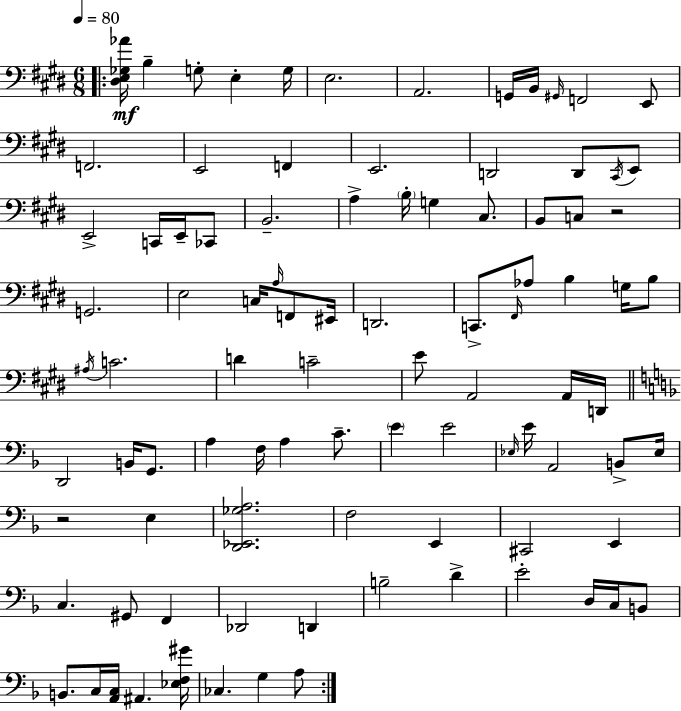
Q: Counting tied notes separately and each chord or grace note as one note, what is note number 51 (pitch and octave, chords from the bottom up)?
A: A2